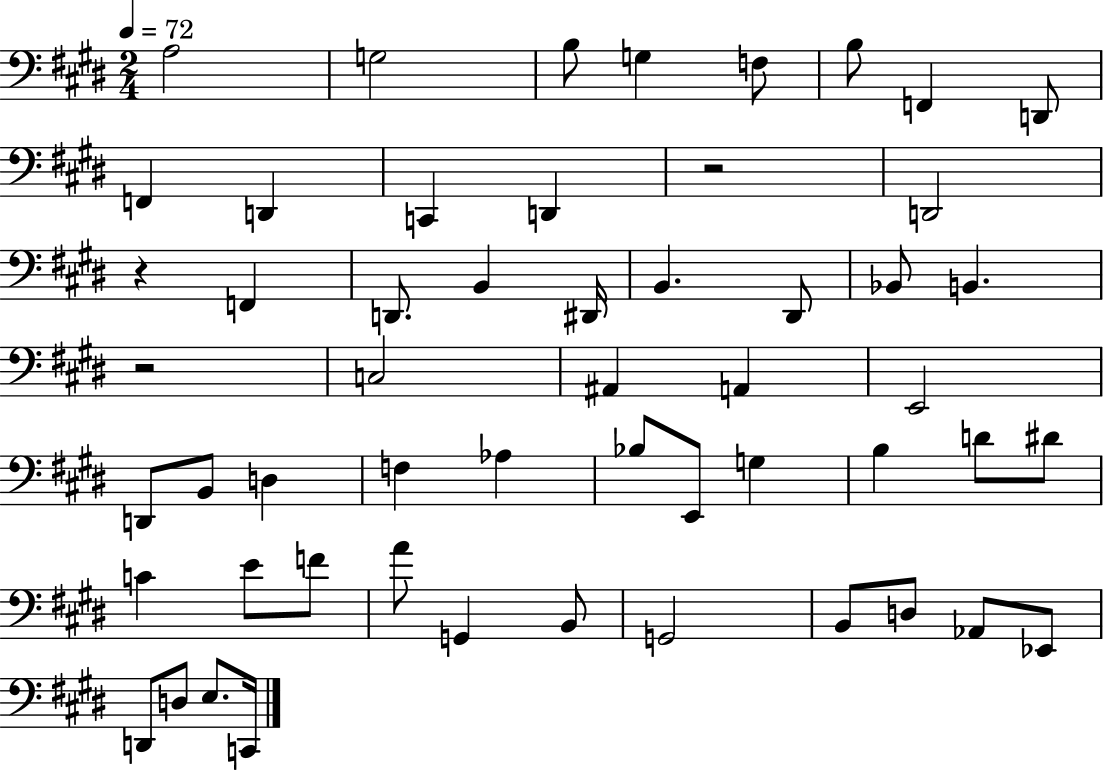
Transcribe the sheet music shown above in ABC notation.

X:1
T:
M:2/4
L:1/8
Q:1/4=72
K:E clef=bass
A,4 | =G,4 | B, =G,2 =F, | B, =F,,2 =D,, |
=F,,2 =D,,2 | =C,,2 =D,,2 | z4 | =D,,4 |
z2 =F,,2 | =D,,3/2 B,,2 ^D,,/2 | B,,3 D,, | _B,, =B,,3 |
z4 | =C,4 | ^A,,2 =A,,2 | E,,4 |
=D,, B,, =D,2 | =F,2 _A,2 | _B, E,, =G,2 | B,2 =D ^D |
=C2 E =F | A =G,,2 B,, | =G,,4 | B,, =D, _A,, _E,, |
=D,, =D, E,3/2 =C,,/2 |]